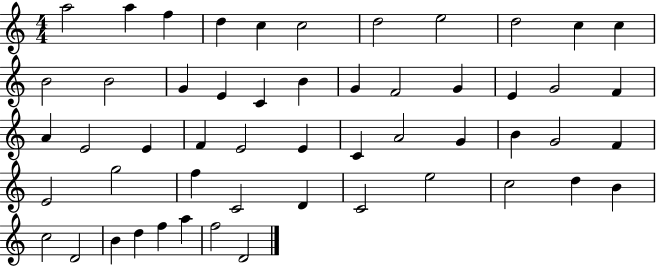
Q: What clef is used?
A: treble